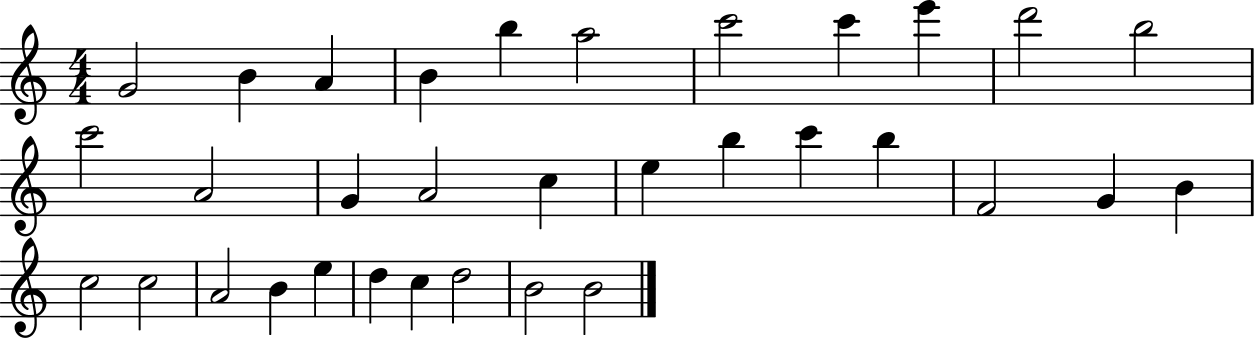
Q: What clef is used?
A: treble